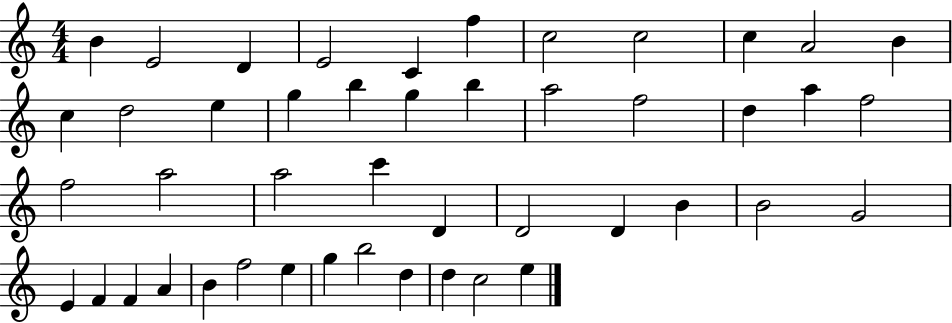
X:1
T:
M:4/4
L:1/8
K:C
B2 E4 D2 | E4 C2 f2 | c4 c4 | c2 A4 B2 |
c2 d4 e2 | g2 b2 g2 b2 | a4 f4 | d2 a2 f4 |
f4 a4 | a4 c'2 D2 | D4 D2 B2 | B4 G4 |
E2 F2 F2 A2 | B2 f4 e2 | g2 b4 d2 | d2 c4 e2 |]